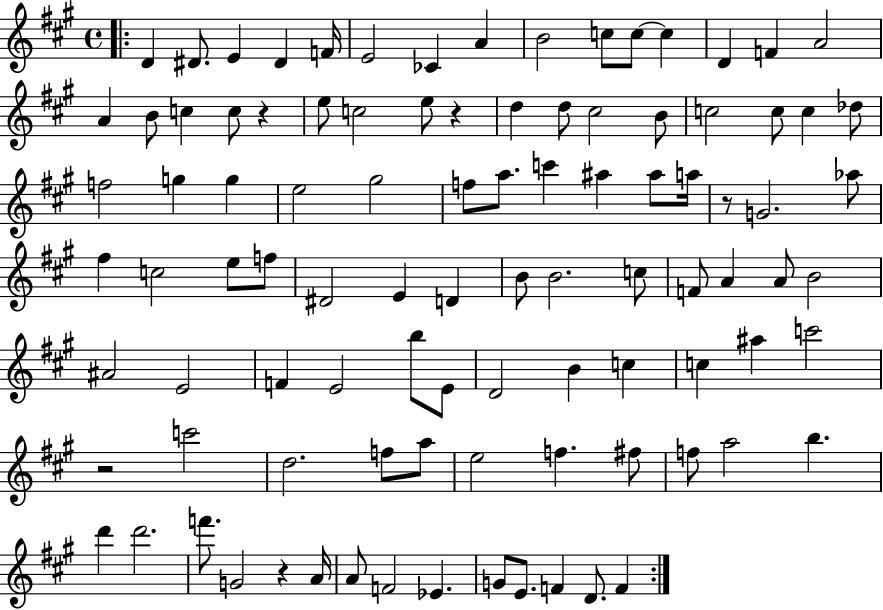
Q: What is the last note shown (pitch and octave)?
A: F4